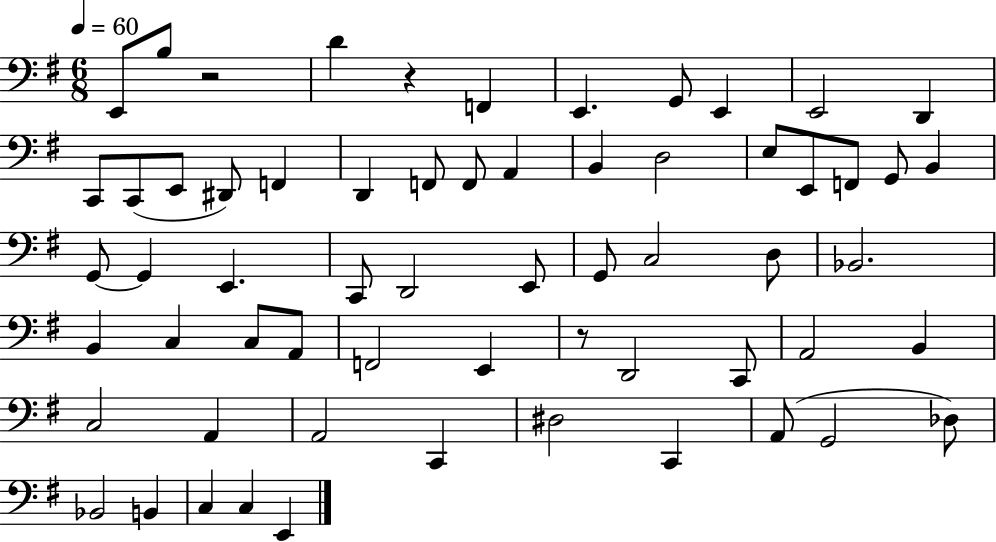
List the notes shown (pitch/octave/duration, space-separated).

E2/e B3/e R/h D4/q R/q F2/q E2/q. G2/e E2/q E2/h D2/q C2/e C2/e E2/e D#2/e F2/q D2/q F2/e F2/e A2/q B2/q D3/h E3/e E2/e F2/e G2/e B2/q G2/e G2/q E2/q. C2/e D2/h E2/e G2/e C3/h D3/e Bb2/h. B2/q C3/q C3/e A2/e F2/h E2/q R/e D2/h C2/e A2/h B2/q C3/h A2/q A2/h C2/q D#3/h C2/q A2/e G2/h Db3/e Bb2/h B2/q C3/q C3/q E2/q